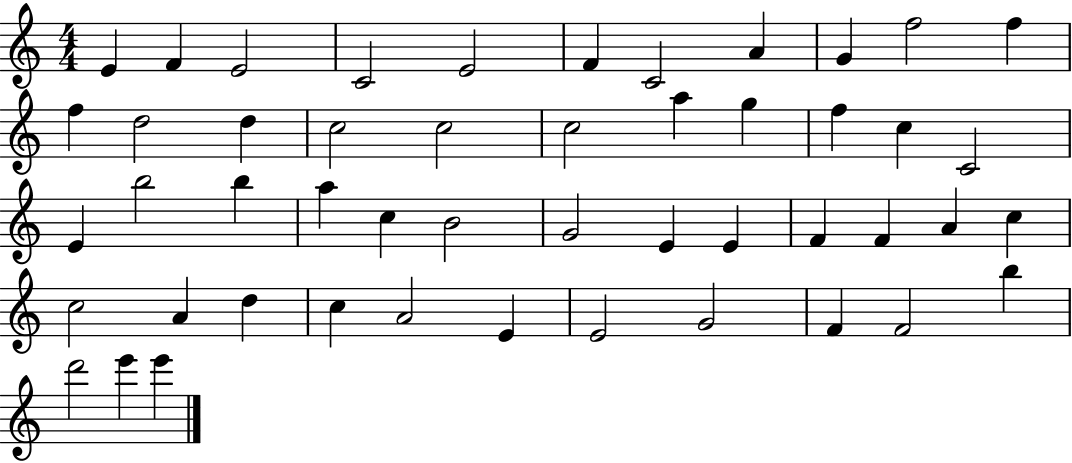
{
  \clef treble
  \numericTimeSignature
  \time 4/4
  \key c \major
  e'4 f'4 e'2 | c'2 e'2 | f'4 c'2 a'4 | g'4 f''2 f''4 | \break f''4 d''2 d''4 | c''2 c''2 | c''2 a''4 g''4 | f''4 c''4 c'2 | \break e'4 b''2 b''4 | a''4 c''4 b'2 | g'2 e'4 e'4 | f'4 f'4 a'4 c''4 | \break c''2 a'4 d''4 | c''4 a'2 e'4 | e'2 g'2 | f'4 f'2 b''4 | \break d'''2 e'''4 e'''4 | \bar "|."
}